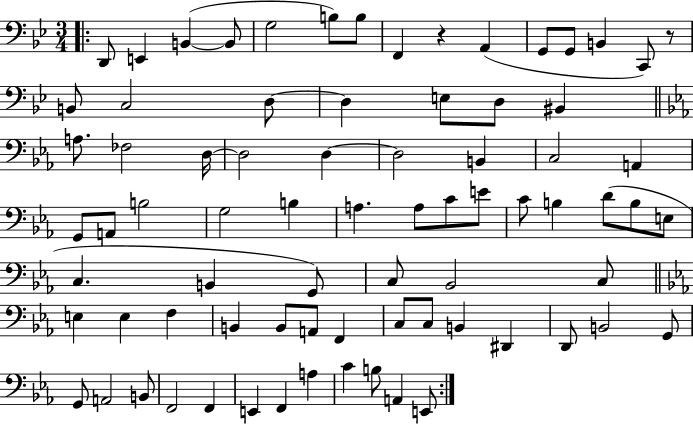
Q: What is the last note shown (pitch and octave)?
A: E2